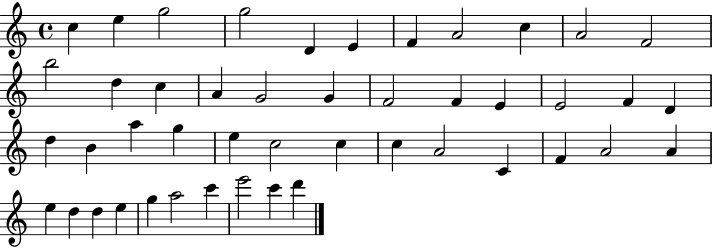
{
  \clef treble
  \time 4/4
  \defaultTimeSignature
  \key c \major
  c''4 e''4 g''2 | g''2 d'4 e'4 | f'4 a'2 c''4 | a'2 f'2 | \break b''2 d''4 c''4 | a'4 g'2 g'4 | f'2 f'4 e'4 | e'2 f'4 d'4 | \break d''4 b'4 a''4 g''4 | e''4 c''2 c''4 | c''4 a'2 c'4 | f'4 a'2 a'4 | \break e''4 d''4 d''4 e''4 | g''4 a''2 c'''4 | e'''2 c'''4 d'''4 | \bar "|."
}